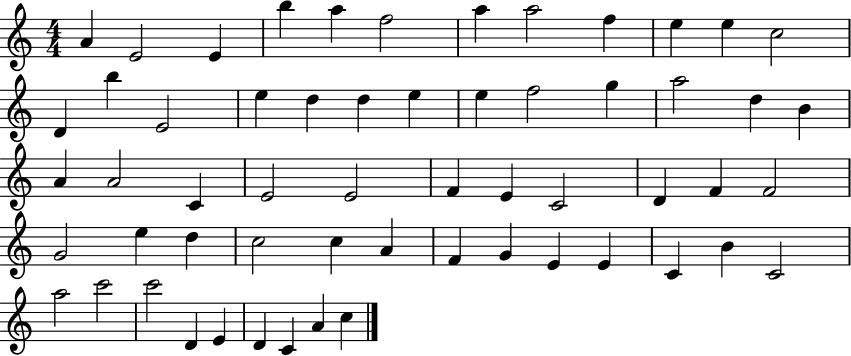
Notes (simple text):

A4/q E4/h E4/q B5/q A5/q F5/h A5/q A5/h F5/q E5/q E5/q C5/h D4/q B5/q E4/h E5/q D5/q D5/q E5/q E5/q F5/h G5/q A5/h D5/q B4/q A4/q A4/h C4/q E4/h E4/h F4/q E4/q C4/h D4/q F4/q F4/h G4/h E5/q D5/q C5/h C5/q A4/q F4/q G4/q E4/q E4/q C4/q B4/q C4/h A5/h C6/h C6/h D4/q E4/q D4/q C4/q A4/q C5/q